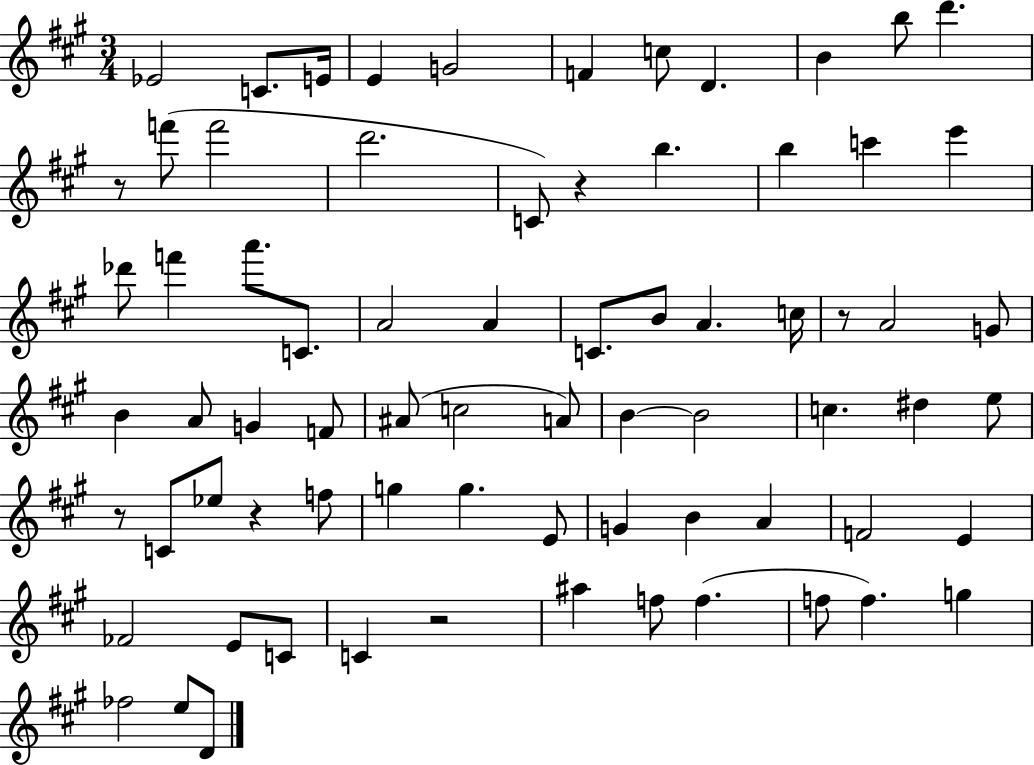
X:1
T:
M:3/4
L:1/8
K:A
_E4 =C3/2 =E/2 | E2 =G4 | =F2 =c D3 | B2 b d'3 |
z (=f' =f'4 | d'6 | =C) z2 b3 | b2 =c'2 e'2 |
_d' =f'2 a'3/2 =C3/2 | A4 A2 | =C3/2 B A3 =c/2 | z A4 =G |
B2 A =G2 =F | (^A =c4 =A) | B2- B4 | =c3 ^d2 e |
z =C _e z2 =f | =g2 =g3 E | =G2 B2 A2 | =F4 E2 |
_F4 E =C | =C2 z4 | ^a2 =f (=f3 | =f =f3) =g2 |
_f4 e D |]